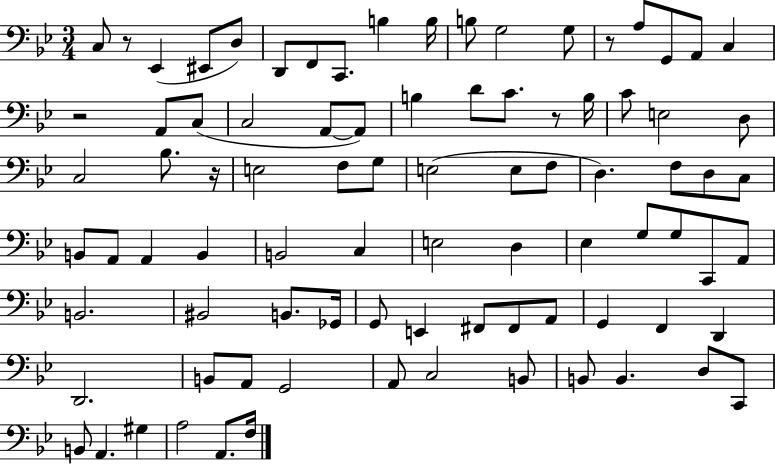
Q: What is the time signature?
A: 3/4